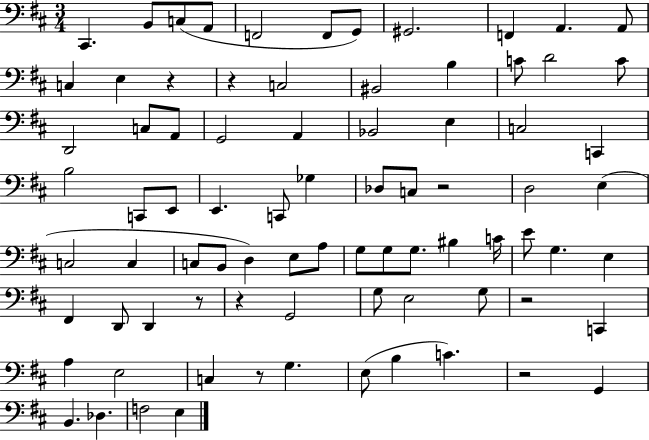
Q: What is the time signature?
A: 3/4